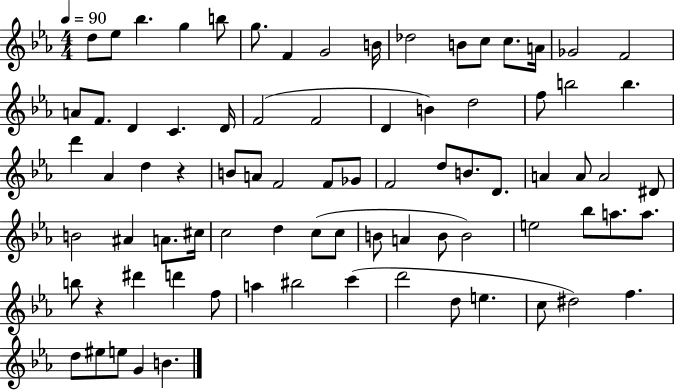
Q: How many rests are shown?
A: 2